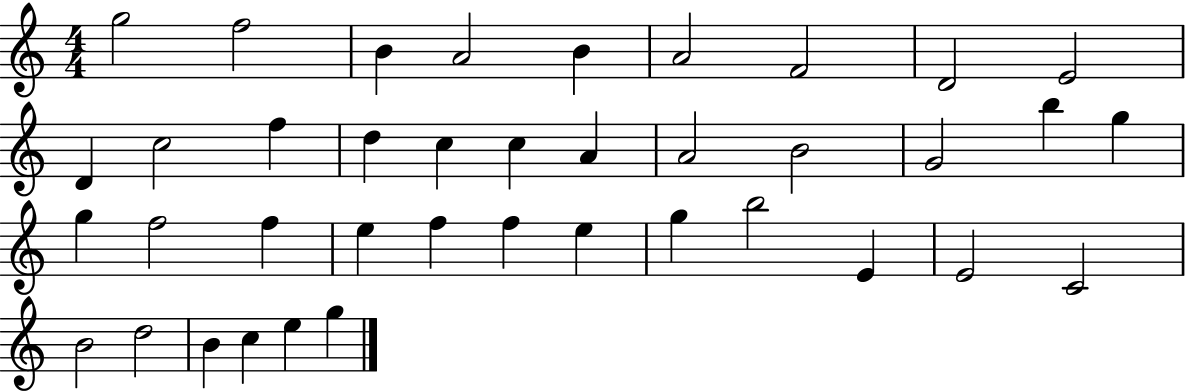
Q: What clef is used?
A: treble